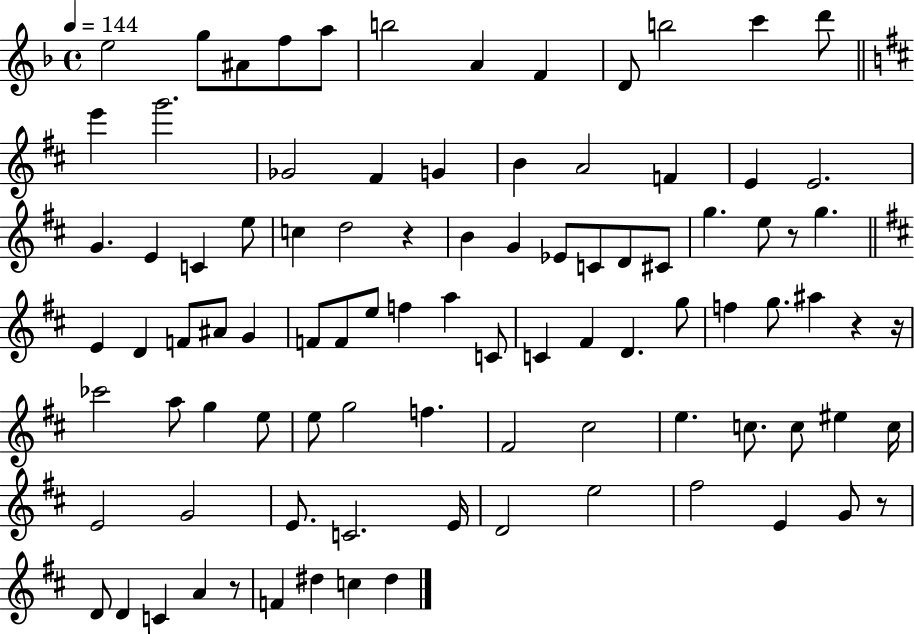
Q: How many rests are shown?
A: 6